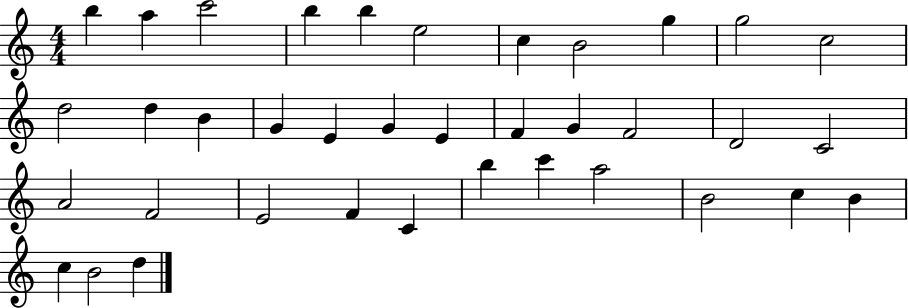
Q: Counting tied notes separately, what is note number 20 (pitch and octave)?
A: G4